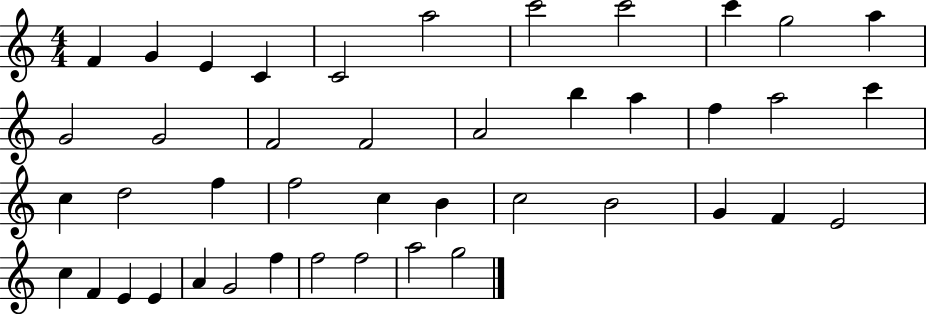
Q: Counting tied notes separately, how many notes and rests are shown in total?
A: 43